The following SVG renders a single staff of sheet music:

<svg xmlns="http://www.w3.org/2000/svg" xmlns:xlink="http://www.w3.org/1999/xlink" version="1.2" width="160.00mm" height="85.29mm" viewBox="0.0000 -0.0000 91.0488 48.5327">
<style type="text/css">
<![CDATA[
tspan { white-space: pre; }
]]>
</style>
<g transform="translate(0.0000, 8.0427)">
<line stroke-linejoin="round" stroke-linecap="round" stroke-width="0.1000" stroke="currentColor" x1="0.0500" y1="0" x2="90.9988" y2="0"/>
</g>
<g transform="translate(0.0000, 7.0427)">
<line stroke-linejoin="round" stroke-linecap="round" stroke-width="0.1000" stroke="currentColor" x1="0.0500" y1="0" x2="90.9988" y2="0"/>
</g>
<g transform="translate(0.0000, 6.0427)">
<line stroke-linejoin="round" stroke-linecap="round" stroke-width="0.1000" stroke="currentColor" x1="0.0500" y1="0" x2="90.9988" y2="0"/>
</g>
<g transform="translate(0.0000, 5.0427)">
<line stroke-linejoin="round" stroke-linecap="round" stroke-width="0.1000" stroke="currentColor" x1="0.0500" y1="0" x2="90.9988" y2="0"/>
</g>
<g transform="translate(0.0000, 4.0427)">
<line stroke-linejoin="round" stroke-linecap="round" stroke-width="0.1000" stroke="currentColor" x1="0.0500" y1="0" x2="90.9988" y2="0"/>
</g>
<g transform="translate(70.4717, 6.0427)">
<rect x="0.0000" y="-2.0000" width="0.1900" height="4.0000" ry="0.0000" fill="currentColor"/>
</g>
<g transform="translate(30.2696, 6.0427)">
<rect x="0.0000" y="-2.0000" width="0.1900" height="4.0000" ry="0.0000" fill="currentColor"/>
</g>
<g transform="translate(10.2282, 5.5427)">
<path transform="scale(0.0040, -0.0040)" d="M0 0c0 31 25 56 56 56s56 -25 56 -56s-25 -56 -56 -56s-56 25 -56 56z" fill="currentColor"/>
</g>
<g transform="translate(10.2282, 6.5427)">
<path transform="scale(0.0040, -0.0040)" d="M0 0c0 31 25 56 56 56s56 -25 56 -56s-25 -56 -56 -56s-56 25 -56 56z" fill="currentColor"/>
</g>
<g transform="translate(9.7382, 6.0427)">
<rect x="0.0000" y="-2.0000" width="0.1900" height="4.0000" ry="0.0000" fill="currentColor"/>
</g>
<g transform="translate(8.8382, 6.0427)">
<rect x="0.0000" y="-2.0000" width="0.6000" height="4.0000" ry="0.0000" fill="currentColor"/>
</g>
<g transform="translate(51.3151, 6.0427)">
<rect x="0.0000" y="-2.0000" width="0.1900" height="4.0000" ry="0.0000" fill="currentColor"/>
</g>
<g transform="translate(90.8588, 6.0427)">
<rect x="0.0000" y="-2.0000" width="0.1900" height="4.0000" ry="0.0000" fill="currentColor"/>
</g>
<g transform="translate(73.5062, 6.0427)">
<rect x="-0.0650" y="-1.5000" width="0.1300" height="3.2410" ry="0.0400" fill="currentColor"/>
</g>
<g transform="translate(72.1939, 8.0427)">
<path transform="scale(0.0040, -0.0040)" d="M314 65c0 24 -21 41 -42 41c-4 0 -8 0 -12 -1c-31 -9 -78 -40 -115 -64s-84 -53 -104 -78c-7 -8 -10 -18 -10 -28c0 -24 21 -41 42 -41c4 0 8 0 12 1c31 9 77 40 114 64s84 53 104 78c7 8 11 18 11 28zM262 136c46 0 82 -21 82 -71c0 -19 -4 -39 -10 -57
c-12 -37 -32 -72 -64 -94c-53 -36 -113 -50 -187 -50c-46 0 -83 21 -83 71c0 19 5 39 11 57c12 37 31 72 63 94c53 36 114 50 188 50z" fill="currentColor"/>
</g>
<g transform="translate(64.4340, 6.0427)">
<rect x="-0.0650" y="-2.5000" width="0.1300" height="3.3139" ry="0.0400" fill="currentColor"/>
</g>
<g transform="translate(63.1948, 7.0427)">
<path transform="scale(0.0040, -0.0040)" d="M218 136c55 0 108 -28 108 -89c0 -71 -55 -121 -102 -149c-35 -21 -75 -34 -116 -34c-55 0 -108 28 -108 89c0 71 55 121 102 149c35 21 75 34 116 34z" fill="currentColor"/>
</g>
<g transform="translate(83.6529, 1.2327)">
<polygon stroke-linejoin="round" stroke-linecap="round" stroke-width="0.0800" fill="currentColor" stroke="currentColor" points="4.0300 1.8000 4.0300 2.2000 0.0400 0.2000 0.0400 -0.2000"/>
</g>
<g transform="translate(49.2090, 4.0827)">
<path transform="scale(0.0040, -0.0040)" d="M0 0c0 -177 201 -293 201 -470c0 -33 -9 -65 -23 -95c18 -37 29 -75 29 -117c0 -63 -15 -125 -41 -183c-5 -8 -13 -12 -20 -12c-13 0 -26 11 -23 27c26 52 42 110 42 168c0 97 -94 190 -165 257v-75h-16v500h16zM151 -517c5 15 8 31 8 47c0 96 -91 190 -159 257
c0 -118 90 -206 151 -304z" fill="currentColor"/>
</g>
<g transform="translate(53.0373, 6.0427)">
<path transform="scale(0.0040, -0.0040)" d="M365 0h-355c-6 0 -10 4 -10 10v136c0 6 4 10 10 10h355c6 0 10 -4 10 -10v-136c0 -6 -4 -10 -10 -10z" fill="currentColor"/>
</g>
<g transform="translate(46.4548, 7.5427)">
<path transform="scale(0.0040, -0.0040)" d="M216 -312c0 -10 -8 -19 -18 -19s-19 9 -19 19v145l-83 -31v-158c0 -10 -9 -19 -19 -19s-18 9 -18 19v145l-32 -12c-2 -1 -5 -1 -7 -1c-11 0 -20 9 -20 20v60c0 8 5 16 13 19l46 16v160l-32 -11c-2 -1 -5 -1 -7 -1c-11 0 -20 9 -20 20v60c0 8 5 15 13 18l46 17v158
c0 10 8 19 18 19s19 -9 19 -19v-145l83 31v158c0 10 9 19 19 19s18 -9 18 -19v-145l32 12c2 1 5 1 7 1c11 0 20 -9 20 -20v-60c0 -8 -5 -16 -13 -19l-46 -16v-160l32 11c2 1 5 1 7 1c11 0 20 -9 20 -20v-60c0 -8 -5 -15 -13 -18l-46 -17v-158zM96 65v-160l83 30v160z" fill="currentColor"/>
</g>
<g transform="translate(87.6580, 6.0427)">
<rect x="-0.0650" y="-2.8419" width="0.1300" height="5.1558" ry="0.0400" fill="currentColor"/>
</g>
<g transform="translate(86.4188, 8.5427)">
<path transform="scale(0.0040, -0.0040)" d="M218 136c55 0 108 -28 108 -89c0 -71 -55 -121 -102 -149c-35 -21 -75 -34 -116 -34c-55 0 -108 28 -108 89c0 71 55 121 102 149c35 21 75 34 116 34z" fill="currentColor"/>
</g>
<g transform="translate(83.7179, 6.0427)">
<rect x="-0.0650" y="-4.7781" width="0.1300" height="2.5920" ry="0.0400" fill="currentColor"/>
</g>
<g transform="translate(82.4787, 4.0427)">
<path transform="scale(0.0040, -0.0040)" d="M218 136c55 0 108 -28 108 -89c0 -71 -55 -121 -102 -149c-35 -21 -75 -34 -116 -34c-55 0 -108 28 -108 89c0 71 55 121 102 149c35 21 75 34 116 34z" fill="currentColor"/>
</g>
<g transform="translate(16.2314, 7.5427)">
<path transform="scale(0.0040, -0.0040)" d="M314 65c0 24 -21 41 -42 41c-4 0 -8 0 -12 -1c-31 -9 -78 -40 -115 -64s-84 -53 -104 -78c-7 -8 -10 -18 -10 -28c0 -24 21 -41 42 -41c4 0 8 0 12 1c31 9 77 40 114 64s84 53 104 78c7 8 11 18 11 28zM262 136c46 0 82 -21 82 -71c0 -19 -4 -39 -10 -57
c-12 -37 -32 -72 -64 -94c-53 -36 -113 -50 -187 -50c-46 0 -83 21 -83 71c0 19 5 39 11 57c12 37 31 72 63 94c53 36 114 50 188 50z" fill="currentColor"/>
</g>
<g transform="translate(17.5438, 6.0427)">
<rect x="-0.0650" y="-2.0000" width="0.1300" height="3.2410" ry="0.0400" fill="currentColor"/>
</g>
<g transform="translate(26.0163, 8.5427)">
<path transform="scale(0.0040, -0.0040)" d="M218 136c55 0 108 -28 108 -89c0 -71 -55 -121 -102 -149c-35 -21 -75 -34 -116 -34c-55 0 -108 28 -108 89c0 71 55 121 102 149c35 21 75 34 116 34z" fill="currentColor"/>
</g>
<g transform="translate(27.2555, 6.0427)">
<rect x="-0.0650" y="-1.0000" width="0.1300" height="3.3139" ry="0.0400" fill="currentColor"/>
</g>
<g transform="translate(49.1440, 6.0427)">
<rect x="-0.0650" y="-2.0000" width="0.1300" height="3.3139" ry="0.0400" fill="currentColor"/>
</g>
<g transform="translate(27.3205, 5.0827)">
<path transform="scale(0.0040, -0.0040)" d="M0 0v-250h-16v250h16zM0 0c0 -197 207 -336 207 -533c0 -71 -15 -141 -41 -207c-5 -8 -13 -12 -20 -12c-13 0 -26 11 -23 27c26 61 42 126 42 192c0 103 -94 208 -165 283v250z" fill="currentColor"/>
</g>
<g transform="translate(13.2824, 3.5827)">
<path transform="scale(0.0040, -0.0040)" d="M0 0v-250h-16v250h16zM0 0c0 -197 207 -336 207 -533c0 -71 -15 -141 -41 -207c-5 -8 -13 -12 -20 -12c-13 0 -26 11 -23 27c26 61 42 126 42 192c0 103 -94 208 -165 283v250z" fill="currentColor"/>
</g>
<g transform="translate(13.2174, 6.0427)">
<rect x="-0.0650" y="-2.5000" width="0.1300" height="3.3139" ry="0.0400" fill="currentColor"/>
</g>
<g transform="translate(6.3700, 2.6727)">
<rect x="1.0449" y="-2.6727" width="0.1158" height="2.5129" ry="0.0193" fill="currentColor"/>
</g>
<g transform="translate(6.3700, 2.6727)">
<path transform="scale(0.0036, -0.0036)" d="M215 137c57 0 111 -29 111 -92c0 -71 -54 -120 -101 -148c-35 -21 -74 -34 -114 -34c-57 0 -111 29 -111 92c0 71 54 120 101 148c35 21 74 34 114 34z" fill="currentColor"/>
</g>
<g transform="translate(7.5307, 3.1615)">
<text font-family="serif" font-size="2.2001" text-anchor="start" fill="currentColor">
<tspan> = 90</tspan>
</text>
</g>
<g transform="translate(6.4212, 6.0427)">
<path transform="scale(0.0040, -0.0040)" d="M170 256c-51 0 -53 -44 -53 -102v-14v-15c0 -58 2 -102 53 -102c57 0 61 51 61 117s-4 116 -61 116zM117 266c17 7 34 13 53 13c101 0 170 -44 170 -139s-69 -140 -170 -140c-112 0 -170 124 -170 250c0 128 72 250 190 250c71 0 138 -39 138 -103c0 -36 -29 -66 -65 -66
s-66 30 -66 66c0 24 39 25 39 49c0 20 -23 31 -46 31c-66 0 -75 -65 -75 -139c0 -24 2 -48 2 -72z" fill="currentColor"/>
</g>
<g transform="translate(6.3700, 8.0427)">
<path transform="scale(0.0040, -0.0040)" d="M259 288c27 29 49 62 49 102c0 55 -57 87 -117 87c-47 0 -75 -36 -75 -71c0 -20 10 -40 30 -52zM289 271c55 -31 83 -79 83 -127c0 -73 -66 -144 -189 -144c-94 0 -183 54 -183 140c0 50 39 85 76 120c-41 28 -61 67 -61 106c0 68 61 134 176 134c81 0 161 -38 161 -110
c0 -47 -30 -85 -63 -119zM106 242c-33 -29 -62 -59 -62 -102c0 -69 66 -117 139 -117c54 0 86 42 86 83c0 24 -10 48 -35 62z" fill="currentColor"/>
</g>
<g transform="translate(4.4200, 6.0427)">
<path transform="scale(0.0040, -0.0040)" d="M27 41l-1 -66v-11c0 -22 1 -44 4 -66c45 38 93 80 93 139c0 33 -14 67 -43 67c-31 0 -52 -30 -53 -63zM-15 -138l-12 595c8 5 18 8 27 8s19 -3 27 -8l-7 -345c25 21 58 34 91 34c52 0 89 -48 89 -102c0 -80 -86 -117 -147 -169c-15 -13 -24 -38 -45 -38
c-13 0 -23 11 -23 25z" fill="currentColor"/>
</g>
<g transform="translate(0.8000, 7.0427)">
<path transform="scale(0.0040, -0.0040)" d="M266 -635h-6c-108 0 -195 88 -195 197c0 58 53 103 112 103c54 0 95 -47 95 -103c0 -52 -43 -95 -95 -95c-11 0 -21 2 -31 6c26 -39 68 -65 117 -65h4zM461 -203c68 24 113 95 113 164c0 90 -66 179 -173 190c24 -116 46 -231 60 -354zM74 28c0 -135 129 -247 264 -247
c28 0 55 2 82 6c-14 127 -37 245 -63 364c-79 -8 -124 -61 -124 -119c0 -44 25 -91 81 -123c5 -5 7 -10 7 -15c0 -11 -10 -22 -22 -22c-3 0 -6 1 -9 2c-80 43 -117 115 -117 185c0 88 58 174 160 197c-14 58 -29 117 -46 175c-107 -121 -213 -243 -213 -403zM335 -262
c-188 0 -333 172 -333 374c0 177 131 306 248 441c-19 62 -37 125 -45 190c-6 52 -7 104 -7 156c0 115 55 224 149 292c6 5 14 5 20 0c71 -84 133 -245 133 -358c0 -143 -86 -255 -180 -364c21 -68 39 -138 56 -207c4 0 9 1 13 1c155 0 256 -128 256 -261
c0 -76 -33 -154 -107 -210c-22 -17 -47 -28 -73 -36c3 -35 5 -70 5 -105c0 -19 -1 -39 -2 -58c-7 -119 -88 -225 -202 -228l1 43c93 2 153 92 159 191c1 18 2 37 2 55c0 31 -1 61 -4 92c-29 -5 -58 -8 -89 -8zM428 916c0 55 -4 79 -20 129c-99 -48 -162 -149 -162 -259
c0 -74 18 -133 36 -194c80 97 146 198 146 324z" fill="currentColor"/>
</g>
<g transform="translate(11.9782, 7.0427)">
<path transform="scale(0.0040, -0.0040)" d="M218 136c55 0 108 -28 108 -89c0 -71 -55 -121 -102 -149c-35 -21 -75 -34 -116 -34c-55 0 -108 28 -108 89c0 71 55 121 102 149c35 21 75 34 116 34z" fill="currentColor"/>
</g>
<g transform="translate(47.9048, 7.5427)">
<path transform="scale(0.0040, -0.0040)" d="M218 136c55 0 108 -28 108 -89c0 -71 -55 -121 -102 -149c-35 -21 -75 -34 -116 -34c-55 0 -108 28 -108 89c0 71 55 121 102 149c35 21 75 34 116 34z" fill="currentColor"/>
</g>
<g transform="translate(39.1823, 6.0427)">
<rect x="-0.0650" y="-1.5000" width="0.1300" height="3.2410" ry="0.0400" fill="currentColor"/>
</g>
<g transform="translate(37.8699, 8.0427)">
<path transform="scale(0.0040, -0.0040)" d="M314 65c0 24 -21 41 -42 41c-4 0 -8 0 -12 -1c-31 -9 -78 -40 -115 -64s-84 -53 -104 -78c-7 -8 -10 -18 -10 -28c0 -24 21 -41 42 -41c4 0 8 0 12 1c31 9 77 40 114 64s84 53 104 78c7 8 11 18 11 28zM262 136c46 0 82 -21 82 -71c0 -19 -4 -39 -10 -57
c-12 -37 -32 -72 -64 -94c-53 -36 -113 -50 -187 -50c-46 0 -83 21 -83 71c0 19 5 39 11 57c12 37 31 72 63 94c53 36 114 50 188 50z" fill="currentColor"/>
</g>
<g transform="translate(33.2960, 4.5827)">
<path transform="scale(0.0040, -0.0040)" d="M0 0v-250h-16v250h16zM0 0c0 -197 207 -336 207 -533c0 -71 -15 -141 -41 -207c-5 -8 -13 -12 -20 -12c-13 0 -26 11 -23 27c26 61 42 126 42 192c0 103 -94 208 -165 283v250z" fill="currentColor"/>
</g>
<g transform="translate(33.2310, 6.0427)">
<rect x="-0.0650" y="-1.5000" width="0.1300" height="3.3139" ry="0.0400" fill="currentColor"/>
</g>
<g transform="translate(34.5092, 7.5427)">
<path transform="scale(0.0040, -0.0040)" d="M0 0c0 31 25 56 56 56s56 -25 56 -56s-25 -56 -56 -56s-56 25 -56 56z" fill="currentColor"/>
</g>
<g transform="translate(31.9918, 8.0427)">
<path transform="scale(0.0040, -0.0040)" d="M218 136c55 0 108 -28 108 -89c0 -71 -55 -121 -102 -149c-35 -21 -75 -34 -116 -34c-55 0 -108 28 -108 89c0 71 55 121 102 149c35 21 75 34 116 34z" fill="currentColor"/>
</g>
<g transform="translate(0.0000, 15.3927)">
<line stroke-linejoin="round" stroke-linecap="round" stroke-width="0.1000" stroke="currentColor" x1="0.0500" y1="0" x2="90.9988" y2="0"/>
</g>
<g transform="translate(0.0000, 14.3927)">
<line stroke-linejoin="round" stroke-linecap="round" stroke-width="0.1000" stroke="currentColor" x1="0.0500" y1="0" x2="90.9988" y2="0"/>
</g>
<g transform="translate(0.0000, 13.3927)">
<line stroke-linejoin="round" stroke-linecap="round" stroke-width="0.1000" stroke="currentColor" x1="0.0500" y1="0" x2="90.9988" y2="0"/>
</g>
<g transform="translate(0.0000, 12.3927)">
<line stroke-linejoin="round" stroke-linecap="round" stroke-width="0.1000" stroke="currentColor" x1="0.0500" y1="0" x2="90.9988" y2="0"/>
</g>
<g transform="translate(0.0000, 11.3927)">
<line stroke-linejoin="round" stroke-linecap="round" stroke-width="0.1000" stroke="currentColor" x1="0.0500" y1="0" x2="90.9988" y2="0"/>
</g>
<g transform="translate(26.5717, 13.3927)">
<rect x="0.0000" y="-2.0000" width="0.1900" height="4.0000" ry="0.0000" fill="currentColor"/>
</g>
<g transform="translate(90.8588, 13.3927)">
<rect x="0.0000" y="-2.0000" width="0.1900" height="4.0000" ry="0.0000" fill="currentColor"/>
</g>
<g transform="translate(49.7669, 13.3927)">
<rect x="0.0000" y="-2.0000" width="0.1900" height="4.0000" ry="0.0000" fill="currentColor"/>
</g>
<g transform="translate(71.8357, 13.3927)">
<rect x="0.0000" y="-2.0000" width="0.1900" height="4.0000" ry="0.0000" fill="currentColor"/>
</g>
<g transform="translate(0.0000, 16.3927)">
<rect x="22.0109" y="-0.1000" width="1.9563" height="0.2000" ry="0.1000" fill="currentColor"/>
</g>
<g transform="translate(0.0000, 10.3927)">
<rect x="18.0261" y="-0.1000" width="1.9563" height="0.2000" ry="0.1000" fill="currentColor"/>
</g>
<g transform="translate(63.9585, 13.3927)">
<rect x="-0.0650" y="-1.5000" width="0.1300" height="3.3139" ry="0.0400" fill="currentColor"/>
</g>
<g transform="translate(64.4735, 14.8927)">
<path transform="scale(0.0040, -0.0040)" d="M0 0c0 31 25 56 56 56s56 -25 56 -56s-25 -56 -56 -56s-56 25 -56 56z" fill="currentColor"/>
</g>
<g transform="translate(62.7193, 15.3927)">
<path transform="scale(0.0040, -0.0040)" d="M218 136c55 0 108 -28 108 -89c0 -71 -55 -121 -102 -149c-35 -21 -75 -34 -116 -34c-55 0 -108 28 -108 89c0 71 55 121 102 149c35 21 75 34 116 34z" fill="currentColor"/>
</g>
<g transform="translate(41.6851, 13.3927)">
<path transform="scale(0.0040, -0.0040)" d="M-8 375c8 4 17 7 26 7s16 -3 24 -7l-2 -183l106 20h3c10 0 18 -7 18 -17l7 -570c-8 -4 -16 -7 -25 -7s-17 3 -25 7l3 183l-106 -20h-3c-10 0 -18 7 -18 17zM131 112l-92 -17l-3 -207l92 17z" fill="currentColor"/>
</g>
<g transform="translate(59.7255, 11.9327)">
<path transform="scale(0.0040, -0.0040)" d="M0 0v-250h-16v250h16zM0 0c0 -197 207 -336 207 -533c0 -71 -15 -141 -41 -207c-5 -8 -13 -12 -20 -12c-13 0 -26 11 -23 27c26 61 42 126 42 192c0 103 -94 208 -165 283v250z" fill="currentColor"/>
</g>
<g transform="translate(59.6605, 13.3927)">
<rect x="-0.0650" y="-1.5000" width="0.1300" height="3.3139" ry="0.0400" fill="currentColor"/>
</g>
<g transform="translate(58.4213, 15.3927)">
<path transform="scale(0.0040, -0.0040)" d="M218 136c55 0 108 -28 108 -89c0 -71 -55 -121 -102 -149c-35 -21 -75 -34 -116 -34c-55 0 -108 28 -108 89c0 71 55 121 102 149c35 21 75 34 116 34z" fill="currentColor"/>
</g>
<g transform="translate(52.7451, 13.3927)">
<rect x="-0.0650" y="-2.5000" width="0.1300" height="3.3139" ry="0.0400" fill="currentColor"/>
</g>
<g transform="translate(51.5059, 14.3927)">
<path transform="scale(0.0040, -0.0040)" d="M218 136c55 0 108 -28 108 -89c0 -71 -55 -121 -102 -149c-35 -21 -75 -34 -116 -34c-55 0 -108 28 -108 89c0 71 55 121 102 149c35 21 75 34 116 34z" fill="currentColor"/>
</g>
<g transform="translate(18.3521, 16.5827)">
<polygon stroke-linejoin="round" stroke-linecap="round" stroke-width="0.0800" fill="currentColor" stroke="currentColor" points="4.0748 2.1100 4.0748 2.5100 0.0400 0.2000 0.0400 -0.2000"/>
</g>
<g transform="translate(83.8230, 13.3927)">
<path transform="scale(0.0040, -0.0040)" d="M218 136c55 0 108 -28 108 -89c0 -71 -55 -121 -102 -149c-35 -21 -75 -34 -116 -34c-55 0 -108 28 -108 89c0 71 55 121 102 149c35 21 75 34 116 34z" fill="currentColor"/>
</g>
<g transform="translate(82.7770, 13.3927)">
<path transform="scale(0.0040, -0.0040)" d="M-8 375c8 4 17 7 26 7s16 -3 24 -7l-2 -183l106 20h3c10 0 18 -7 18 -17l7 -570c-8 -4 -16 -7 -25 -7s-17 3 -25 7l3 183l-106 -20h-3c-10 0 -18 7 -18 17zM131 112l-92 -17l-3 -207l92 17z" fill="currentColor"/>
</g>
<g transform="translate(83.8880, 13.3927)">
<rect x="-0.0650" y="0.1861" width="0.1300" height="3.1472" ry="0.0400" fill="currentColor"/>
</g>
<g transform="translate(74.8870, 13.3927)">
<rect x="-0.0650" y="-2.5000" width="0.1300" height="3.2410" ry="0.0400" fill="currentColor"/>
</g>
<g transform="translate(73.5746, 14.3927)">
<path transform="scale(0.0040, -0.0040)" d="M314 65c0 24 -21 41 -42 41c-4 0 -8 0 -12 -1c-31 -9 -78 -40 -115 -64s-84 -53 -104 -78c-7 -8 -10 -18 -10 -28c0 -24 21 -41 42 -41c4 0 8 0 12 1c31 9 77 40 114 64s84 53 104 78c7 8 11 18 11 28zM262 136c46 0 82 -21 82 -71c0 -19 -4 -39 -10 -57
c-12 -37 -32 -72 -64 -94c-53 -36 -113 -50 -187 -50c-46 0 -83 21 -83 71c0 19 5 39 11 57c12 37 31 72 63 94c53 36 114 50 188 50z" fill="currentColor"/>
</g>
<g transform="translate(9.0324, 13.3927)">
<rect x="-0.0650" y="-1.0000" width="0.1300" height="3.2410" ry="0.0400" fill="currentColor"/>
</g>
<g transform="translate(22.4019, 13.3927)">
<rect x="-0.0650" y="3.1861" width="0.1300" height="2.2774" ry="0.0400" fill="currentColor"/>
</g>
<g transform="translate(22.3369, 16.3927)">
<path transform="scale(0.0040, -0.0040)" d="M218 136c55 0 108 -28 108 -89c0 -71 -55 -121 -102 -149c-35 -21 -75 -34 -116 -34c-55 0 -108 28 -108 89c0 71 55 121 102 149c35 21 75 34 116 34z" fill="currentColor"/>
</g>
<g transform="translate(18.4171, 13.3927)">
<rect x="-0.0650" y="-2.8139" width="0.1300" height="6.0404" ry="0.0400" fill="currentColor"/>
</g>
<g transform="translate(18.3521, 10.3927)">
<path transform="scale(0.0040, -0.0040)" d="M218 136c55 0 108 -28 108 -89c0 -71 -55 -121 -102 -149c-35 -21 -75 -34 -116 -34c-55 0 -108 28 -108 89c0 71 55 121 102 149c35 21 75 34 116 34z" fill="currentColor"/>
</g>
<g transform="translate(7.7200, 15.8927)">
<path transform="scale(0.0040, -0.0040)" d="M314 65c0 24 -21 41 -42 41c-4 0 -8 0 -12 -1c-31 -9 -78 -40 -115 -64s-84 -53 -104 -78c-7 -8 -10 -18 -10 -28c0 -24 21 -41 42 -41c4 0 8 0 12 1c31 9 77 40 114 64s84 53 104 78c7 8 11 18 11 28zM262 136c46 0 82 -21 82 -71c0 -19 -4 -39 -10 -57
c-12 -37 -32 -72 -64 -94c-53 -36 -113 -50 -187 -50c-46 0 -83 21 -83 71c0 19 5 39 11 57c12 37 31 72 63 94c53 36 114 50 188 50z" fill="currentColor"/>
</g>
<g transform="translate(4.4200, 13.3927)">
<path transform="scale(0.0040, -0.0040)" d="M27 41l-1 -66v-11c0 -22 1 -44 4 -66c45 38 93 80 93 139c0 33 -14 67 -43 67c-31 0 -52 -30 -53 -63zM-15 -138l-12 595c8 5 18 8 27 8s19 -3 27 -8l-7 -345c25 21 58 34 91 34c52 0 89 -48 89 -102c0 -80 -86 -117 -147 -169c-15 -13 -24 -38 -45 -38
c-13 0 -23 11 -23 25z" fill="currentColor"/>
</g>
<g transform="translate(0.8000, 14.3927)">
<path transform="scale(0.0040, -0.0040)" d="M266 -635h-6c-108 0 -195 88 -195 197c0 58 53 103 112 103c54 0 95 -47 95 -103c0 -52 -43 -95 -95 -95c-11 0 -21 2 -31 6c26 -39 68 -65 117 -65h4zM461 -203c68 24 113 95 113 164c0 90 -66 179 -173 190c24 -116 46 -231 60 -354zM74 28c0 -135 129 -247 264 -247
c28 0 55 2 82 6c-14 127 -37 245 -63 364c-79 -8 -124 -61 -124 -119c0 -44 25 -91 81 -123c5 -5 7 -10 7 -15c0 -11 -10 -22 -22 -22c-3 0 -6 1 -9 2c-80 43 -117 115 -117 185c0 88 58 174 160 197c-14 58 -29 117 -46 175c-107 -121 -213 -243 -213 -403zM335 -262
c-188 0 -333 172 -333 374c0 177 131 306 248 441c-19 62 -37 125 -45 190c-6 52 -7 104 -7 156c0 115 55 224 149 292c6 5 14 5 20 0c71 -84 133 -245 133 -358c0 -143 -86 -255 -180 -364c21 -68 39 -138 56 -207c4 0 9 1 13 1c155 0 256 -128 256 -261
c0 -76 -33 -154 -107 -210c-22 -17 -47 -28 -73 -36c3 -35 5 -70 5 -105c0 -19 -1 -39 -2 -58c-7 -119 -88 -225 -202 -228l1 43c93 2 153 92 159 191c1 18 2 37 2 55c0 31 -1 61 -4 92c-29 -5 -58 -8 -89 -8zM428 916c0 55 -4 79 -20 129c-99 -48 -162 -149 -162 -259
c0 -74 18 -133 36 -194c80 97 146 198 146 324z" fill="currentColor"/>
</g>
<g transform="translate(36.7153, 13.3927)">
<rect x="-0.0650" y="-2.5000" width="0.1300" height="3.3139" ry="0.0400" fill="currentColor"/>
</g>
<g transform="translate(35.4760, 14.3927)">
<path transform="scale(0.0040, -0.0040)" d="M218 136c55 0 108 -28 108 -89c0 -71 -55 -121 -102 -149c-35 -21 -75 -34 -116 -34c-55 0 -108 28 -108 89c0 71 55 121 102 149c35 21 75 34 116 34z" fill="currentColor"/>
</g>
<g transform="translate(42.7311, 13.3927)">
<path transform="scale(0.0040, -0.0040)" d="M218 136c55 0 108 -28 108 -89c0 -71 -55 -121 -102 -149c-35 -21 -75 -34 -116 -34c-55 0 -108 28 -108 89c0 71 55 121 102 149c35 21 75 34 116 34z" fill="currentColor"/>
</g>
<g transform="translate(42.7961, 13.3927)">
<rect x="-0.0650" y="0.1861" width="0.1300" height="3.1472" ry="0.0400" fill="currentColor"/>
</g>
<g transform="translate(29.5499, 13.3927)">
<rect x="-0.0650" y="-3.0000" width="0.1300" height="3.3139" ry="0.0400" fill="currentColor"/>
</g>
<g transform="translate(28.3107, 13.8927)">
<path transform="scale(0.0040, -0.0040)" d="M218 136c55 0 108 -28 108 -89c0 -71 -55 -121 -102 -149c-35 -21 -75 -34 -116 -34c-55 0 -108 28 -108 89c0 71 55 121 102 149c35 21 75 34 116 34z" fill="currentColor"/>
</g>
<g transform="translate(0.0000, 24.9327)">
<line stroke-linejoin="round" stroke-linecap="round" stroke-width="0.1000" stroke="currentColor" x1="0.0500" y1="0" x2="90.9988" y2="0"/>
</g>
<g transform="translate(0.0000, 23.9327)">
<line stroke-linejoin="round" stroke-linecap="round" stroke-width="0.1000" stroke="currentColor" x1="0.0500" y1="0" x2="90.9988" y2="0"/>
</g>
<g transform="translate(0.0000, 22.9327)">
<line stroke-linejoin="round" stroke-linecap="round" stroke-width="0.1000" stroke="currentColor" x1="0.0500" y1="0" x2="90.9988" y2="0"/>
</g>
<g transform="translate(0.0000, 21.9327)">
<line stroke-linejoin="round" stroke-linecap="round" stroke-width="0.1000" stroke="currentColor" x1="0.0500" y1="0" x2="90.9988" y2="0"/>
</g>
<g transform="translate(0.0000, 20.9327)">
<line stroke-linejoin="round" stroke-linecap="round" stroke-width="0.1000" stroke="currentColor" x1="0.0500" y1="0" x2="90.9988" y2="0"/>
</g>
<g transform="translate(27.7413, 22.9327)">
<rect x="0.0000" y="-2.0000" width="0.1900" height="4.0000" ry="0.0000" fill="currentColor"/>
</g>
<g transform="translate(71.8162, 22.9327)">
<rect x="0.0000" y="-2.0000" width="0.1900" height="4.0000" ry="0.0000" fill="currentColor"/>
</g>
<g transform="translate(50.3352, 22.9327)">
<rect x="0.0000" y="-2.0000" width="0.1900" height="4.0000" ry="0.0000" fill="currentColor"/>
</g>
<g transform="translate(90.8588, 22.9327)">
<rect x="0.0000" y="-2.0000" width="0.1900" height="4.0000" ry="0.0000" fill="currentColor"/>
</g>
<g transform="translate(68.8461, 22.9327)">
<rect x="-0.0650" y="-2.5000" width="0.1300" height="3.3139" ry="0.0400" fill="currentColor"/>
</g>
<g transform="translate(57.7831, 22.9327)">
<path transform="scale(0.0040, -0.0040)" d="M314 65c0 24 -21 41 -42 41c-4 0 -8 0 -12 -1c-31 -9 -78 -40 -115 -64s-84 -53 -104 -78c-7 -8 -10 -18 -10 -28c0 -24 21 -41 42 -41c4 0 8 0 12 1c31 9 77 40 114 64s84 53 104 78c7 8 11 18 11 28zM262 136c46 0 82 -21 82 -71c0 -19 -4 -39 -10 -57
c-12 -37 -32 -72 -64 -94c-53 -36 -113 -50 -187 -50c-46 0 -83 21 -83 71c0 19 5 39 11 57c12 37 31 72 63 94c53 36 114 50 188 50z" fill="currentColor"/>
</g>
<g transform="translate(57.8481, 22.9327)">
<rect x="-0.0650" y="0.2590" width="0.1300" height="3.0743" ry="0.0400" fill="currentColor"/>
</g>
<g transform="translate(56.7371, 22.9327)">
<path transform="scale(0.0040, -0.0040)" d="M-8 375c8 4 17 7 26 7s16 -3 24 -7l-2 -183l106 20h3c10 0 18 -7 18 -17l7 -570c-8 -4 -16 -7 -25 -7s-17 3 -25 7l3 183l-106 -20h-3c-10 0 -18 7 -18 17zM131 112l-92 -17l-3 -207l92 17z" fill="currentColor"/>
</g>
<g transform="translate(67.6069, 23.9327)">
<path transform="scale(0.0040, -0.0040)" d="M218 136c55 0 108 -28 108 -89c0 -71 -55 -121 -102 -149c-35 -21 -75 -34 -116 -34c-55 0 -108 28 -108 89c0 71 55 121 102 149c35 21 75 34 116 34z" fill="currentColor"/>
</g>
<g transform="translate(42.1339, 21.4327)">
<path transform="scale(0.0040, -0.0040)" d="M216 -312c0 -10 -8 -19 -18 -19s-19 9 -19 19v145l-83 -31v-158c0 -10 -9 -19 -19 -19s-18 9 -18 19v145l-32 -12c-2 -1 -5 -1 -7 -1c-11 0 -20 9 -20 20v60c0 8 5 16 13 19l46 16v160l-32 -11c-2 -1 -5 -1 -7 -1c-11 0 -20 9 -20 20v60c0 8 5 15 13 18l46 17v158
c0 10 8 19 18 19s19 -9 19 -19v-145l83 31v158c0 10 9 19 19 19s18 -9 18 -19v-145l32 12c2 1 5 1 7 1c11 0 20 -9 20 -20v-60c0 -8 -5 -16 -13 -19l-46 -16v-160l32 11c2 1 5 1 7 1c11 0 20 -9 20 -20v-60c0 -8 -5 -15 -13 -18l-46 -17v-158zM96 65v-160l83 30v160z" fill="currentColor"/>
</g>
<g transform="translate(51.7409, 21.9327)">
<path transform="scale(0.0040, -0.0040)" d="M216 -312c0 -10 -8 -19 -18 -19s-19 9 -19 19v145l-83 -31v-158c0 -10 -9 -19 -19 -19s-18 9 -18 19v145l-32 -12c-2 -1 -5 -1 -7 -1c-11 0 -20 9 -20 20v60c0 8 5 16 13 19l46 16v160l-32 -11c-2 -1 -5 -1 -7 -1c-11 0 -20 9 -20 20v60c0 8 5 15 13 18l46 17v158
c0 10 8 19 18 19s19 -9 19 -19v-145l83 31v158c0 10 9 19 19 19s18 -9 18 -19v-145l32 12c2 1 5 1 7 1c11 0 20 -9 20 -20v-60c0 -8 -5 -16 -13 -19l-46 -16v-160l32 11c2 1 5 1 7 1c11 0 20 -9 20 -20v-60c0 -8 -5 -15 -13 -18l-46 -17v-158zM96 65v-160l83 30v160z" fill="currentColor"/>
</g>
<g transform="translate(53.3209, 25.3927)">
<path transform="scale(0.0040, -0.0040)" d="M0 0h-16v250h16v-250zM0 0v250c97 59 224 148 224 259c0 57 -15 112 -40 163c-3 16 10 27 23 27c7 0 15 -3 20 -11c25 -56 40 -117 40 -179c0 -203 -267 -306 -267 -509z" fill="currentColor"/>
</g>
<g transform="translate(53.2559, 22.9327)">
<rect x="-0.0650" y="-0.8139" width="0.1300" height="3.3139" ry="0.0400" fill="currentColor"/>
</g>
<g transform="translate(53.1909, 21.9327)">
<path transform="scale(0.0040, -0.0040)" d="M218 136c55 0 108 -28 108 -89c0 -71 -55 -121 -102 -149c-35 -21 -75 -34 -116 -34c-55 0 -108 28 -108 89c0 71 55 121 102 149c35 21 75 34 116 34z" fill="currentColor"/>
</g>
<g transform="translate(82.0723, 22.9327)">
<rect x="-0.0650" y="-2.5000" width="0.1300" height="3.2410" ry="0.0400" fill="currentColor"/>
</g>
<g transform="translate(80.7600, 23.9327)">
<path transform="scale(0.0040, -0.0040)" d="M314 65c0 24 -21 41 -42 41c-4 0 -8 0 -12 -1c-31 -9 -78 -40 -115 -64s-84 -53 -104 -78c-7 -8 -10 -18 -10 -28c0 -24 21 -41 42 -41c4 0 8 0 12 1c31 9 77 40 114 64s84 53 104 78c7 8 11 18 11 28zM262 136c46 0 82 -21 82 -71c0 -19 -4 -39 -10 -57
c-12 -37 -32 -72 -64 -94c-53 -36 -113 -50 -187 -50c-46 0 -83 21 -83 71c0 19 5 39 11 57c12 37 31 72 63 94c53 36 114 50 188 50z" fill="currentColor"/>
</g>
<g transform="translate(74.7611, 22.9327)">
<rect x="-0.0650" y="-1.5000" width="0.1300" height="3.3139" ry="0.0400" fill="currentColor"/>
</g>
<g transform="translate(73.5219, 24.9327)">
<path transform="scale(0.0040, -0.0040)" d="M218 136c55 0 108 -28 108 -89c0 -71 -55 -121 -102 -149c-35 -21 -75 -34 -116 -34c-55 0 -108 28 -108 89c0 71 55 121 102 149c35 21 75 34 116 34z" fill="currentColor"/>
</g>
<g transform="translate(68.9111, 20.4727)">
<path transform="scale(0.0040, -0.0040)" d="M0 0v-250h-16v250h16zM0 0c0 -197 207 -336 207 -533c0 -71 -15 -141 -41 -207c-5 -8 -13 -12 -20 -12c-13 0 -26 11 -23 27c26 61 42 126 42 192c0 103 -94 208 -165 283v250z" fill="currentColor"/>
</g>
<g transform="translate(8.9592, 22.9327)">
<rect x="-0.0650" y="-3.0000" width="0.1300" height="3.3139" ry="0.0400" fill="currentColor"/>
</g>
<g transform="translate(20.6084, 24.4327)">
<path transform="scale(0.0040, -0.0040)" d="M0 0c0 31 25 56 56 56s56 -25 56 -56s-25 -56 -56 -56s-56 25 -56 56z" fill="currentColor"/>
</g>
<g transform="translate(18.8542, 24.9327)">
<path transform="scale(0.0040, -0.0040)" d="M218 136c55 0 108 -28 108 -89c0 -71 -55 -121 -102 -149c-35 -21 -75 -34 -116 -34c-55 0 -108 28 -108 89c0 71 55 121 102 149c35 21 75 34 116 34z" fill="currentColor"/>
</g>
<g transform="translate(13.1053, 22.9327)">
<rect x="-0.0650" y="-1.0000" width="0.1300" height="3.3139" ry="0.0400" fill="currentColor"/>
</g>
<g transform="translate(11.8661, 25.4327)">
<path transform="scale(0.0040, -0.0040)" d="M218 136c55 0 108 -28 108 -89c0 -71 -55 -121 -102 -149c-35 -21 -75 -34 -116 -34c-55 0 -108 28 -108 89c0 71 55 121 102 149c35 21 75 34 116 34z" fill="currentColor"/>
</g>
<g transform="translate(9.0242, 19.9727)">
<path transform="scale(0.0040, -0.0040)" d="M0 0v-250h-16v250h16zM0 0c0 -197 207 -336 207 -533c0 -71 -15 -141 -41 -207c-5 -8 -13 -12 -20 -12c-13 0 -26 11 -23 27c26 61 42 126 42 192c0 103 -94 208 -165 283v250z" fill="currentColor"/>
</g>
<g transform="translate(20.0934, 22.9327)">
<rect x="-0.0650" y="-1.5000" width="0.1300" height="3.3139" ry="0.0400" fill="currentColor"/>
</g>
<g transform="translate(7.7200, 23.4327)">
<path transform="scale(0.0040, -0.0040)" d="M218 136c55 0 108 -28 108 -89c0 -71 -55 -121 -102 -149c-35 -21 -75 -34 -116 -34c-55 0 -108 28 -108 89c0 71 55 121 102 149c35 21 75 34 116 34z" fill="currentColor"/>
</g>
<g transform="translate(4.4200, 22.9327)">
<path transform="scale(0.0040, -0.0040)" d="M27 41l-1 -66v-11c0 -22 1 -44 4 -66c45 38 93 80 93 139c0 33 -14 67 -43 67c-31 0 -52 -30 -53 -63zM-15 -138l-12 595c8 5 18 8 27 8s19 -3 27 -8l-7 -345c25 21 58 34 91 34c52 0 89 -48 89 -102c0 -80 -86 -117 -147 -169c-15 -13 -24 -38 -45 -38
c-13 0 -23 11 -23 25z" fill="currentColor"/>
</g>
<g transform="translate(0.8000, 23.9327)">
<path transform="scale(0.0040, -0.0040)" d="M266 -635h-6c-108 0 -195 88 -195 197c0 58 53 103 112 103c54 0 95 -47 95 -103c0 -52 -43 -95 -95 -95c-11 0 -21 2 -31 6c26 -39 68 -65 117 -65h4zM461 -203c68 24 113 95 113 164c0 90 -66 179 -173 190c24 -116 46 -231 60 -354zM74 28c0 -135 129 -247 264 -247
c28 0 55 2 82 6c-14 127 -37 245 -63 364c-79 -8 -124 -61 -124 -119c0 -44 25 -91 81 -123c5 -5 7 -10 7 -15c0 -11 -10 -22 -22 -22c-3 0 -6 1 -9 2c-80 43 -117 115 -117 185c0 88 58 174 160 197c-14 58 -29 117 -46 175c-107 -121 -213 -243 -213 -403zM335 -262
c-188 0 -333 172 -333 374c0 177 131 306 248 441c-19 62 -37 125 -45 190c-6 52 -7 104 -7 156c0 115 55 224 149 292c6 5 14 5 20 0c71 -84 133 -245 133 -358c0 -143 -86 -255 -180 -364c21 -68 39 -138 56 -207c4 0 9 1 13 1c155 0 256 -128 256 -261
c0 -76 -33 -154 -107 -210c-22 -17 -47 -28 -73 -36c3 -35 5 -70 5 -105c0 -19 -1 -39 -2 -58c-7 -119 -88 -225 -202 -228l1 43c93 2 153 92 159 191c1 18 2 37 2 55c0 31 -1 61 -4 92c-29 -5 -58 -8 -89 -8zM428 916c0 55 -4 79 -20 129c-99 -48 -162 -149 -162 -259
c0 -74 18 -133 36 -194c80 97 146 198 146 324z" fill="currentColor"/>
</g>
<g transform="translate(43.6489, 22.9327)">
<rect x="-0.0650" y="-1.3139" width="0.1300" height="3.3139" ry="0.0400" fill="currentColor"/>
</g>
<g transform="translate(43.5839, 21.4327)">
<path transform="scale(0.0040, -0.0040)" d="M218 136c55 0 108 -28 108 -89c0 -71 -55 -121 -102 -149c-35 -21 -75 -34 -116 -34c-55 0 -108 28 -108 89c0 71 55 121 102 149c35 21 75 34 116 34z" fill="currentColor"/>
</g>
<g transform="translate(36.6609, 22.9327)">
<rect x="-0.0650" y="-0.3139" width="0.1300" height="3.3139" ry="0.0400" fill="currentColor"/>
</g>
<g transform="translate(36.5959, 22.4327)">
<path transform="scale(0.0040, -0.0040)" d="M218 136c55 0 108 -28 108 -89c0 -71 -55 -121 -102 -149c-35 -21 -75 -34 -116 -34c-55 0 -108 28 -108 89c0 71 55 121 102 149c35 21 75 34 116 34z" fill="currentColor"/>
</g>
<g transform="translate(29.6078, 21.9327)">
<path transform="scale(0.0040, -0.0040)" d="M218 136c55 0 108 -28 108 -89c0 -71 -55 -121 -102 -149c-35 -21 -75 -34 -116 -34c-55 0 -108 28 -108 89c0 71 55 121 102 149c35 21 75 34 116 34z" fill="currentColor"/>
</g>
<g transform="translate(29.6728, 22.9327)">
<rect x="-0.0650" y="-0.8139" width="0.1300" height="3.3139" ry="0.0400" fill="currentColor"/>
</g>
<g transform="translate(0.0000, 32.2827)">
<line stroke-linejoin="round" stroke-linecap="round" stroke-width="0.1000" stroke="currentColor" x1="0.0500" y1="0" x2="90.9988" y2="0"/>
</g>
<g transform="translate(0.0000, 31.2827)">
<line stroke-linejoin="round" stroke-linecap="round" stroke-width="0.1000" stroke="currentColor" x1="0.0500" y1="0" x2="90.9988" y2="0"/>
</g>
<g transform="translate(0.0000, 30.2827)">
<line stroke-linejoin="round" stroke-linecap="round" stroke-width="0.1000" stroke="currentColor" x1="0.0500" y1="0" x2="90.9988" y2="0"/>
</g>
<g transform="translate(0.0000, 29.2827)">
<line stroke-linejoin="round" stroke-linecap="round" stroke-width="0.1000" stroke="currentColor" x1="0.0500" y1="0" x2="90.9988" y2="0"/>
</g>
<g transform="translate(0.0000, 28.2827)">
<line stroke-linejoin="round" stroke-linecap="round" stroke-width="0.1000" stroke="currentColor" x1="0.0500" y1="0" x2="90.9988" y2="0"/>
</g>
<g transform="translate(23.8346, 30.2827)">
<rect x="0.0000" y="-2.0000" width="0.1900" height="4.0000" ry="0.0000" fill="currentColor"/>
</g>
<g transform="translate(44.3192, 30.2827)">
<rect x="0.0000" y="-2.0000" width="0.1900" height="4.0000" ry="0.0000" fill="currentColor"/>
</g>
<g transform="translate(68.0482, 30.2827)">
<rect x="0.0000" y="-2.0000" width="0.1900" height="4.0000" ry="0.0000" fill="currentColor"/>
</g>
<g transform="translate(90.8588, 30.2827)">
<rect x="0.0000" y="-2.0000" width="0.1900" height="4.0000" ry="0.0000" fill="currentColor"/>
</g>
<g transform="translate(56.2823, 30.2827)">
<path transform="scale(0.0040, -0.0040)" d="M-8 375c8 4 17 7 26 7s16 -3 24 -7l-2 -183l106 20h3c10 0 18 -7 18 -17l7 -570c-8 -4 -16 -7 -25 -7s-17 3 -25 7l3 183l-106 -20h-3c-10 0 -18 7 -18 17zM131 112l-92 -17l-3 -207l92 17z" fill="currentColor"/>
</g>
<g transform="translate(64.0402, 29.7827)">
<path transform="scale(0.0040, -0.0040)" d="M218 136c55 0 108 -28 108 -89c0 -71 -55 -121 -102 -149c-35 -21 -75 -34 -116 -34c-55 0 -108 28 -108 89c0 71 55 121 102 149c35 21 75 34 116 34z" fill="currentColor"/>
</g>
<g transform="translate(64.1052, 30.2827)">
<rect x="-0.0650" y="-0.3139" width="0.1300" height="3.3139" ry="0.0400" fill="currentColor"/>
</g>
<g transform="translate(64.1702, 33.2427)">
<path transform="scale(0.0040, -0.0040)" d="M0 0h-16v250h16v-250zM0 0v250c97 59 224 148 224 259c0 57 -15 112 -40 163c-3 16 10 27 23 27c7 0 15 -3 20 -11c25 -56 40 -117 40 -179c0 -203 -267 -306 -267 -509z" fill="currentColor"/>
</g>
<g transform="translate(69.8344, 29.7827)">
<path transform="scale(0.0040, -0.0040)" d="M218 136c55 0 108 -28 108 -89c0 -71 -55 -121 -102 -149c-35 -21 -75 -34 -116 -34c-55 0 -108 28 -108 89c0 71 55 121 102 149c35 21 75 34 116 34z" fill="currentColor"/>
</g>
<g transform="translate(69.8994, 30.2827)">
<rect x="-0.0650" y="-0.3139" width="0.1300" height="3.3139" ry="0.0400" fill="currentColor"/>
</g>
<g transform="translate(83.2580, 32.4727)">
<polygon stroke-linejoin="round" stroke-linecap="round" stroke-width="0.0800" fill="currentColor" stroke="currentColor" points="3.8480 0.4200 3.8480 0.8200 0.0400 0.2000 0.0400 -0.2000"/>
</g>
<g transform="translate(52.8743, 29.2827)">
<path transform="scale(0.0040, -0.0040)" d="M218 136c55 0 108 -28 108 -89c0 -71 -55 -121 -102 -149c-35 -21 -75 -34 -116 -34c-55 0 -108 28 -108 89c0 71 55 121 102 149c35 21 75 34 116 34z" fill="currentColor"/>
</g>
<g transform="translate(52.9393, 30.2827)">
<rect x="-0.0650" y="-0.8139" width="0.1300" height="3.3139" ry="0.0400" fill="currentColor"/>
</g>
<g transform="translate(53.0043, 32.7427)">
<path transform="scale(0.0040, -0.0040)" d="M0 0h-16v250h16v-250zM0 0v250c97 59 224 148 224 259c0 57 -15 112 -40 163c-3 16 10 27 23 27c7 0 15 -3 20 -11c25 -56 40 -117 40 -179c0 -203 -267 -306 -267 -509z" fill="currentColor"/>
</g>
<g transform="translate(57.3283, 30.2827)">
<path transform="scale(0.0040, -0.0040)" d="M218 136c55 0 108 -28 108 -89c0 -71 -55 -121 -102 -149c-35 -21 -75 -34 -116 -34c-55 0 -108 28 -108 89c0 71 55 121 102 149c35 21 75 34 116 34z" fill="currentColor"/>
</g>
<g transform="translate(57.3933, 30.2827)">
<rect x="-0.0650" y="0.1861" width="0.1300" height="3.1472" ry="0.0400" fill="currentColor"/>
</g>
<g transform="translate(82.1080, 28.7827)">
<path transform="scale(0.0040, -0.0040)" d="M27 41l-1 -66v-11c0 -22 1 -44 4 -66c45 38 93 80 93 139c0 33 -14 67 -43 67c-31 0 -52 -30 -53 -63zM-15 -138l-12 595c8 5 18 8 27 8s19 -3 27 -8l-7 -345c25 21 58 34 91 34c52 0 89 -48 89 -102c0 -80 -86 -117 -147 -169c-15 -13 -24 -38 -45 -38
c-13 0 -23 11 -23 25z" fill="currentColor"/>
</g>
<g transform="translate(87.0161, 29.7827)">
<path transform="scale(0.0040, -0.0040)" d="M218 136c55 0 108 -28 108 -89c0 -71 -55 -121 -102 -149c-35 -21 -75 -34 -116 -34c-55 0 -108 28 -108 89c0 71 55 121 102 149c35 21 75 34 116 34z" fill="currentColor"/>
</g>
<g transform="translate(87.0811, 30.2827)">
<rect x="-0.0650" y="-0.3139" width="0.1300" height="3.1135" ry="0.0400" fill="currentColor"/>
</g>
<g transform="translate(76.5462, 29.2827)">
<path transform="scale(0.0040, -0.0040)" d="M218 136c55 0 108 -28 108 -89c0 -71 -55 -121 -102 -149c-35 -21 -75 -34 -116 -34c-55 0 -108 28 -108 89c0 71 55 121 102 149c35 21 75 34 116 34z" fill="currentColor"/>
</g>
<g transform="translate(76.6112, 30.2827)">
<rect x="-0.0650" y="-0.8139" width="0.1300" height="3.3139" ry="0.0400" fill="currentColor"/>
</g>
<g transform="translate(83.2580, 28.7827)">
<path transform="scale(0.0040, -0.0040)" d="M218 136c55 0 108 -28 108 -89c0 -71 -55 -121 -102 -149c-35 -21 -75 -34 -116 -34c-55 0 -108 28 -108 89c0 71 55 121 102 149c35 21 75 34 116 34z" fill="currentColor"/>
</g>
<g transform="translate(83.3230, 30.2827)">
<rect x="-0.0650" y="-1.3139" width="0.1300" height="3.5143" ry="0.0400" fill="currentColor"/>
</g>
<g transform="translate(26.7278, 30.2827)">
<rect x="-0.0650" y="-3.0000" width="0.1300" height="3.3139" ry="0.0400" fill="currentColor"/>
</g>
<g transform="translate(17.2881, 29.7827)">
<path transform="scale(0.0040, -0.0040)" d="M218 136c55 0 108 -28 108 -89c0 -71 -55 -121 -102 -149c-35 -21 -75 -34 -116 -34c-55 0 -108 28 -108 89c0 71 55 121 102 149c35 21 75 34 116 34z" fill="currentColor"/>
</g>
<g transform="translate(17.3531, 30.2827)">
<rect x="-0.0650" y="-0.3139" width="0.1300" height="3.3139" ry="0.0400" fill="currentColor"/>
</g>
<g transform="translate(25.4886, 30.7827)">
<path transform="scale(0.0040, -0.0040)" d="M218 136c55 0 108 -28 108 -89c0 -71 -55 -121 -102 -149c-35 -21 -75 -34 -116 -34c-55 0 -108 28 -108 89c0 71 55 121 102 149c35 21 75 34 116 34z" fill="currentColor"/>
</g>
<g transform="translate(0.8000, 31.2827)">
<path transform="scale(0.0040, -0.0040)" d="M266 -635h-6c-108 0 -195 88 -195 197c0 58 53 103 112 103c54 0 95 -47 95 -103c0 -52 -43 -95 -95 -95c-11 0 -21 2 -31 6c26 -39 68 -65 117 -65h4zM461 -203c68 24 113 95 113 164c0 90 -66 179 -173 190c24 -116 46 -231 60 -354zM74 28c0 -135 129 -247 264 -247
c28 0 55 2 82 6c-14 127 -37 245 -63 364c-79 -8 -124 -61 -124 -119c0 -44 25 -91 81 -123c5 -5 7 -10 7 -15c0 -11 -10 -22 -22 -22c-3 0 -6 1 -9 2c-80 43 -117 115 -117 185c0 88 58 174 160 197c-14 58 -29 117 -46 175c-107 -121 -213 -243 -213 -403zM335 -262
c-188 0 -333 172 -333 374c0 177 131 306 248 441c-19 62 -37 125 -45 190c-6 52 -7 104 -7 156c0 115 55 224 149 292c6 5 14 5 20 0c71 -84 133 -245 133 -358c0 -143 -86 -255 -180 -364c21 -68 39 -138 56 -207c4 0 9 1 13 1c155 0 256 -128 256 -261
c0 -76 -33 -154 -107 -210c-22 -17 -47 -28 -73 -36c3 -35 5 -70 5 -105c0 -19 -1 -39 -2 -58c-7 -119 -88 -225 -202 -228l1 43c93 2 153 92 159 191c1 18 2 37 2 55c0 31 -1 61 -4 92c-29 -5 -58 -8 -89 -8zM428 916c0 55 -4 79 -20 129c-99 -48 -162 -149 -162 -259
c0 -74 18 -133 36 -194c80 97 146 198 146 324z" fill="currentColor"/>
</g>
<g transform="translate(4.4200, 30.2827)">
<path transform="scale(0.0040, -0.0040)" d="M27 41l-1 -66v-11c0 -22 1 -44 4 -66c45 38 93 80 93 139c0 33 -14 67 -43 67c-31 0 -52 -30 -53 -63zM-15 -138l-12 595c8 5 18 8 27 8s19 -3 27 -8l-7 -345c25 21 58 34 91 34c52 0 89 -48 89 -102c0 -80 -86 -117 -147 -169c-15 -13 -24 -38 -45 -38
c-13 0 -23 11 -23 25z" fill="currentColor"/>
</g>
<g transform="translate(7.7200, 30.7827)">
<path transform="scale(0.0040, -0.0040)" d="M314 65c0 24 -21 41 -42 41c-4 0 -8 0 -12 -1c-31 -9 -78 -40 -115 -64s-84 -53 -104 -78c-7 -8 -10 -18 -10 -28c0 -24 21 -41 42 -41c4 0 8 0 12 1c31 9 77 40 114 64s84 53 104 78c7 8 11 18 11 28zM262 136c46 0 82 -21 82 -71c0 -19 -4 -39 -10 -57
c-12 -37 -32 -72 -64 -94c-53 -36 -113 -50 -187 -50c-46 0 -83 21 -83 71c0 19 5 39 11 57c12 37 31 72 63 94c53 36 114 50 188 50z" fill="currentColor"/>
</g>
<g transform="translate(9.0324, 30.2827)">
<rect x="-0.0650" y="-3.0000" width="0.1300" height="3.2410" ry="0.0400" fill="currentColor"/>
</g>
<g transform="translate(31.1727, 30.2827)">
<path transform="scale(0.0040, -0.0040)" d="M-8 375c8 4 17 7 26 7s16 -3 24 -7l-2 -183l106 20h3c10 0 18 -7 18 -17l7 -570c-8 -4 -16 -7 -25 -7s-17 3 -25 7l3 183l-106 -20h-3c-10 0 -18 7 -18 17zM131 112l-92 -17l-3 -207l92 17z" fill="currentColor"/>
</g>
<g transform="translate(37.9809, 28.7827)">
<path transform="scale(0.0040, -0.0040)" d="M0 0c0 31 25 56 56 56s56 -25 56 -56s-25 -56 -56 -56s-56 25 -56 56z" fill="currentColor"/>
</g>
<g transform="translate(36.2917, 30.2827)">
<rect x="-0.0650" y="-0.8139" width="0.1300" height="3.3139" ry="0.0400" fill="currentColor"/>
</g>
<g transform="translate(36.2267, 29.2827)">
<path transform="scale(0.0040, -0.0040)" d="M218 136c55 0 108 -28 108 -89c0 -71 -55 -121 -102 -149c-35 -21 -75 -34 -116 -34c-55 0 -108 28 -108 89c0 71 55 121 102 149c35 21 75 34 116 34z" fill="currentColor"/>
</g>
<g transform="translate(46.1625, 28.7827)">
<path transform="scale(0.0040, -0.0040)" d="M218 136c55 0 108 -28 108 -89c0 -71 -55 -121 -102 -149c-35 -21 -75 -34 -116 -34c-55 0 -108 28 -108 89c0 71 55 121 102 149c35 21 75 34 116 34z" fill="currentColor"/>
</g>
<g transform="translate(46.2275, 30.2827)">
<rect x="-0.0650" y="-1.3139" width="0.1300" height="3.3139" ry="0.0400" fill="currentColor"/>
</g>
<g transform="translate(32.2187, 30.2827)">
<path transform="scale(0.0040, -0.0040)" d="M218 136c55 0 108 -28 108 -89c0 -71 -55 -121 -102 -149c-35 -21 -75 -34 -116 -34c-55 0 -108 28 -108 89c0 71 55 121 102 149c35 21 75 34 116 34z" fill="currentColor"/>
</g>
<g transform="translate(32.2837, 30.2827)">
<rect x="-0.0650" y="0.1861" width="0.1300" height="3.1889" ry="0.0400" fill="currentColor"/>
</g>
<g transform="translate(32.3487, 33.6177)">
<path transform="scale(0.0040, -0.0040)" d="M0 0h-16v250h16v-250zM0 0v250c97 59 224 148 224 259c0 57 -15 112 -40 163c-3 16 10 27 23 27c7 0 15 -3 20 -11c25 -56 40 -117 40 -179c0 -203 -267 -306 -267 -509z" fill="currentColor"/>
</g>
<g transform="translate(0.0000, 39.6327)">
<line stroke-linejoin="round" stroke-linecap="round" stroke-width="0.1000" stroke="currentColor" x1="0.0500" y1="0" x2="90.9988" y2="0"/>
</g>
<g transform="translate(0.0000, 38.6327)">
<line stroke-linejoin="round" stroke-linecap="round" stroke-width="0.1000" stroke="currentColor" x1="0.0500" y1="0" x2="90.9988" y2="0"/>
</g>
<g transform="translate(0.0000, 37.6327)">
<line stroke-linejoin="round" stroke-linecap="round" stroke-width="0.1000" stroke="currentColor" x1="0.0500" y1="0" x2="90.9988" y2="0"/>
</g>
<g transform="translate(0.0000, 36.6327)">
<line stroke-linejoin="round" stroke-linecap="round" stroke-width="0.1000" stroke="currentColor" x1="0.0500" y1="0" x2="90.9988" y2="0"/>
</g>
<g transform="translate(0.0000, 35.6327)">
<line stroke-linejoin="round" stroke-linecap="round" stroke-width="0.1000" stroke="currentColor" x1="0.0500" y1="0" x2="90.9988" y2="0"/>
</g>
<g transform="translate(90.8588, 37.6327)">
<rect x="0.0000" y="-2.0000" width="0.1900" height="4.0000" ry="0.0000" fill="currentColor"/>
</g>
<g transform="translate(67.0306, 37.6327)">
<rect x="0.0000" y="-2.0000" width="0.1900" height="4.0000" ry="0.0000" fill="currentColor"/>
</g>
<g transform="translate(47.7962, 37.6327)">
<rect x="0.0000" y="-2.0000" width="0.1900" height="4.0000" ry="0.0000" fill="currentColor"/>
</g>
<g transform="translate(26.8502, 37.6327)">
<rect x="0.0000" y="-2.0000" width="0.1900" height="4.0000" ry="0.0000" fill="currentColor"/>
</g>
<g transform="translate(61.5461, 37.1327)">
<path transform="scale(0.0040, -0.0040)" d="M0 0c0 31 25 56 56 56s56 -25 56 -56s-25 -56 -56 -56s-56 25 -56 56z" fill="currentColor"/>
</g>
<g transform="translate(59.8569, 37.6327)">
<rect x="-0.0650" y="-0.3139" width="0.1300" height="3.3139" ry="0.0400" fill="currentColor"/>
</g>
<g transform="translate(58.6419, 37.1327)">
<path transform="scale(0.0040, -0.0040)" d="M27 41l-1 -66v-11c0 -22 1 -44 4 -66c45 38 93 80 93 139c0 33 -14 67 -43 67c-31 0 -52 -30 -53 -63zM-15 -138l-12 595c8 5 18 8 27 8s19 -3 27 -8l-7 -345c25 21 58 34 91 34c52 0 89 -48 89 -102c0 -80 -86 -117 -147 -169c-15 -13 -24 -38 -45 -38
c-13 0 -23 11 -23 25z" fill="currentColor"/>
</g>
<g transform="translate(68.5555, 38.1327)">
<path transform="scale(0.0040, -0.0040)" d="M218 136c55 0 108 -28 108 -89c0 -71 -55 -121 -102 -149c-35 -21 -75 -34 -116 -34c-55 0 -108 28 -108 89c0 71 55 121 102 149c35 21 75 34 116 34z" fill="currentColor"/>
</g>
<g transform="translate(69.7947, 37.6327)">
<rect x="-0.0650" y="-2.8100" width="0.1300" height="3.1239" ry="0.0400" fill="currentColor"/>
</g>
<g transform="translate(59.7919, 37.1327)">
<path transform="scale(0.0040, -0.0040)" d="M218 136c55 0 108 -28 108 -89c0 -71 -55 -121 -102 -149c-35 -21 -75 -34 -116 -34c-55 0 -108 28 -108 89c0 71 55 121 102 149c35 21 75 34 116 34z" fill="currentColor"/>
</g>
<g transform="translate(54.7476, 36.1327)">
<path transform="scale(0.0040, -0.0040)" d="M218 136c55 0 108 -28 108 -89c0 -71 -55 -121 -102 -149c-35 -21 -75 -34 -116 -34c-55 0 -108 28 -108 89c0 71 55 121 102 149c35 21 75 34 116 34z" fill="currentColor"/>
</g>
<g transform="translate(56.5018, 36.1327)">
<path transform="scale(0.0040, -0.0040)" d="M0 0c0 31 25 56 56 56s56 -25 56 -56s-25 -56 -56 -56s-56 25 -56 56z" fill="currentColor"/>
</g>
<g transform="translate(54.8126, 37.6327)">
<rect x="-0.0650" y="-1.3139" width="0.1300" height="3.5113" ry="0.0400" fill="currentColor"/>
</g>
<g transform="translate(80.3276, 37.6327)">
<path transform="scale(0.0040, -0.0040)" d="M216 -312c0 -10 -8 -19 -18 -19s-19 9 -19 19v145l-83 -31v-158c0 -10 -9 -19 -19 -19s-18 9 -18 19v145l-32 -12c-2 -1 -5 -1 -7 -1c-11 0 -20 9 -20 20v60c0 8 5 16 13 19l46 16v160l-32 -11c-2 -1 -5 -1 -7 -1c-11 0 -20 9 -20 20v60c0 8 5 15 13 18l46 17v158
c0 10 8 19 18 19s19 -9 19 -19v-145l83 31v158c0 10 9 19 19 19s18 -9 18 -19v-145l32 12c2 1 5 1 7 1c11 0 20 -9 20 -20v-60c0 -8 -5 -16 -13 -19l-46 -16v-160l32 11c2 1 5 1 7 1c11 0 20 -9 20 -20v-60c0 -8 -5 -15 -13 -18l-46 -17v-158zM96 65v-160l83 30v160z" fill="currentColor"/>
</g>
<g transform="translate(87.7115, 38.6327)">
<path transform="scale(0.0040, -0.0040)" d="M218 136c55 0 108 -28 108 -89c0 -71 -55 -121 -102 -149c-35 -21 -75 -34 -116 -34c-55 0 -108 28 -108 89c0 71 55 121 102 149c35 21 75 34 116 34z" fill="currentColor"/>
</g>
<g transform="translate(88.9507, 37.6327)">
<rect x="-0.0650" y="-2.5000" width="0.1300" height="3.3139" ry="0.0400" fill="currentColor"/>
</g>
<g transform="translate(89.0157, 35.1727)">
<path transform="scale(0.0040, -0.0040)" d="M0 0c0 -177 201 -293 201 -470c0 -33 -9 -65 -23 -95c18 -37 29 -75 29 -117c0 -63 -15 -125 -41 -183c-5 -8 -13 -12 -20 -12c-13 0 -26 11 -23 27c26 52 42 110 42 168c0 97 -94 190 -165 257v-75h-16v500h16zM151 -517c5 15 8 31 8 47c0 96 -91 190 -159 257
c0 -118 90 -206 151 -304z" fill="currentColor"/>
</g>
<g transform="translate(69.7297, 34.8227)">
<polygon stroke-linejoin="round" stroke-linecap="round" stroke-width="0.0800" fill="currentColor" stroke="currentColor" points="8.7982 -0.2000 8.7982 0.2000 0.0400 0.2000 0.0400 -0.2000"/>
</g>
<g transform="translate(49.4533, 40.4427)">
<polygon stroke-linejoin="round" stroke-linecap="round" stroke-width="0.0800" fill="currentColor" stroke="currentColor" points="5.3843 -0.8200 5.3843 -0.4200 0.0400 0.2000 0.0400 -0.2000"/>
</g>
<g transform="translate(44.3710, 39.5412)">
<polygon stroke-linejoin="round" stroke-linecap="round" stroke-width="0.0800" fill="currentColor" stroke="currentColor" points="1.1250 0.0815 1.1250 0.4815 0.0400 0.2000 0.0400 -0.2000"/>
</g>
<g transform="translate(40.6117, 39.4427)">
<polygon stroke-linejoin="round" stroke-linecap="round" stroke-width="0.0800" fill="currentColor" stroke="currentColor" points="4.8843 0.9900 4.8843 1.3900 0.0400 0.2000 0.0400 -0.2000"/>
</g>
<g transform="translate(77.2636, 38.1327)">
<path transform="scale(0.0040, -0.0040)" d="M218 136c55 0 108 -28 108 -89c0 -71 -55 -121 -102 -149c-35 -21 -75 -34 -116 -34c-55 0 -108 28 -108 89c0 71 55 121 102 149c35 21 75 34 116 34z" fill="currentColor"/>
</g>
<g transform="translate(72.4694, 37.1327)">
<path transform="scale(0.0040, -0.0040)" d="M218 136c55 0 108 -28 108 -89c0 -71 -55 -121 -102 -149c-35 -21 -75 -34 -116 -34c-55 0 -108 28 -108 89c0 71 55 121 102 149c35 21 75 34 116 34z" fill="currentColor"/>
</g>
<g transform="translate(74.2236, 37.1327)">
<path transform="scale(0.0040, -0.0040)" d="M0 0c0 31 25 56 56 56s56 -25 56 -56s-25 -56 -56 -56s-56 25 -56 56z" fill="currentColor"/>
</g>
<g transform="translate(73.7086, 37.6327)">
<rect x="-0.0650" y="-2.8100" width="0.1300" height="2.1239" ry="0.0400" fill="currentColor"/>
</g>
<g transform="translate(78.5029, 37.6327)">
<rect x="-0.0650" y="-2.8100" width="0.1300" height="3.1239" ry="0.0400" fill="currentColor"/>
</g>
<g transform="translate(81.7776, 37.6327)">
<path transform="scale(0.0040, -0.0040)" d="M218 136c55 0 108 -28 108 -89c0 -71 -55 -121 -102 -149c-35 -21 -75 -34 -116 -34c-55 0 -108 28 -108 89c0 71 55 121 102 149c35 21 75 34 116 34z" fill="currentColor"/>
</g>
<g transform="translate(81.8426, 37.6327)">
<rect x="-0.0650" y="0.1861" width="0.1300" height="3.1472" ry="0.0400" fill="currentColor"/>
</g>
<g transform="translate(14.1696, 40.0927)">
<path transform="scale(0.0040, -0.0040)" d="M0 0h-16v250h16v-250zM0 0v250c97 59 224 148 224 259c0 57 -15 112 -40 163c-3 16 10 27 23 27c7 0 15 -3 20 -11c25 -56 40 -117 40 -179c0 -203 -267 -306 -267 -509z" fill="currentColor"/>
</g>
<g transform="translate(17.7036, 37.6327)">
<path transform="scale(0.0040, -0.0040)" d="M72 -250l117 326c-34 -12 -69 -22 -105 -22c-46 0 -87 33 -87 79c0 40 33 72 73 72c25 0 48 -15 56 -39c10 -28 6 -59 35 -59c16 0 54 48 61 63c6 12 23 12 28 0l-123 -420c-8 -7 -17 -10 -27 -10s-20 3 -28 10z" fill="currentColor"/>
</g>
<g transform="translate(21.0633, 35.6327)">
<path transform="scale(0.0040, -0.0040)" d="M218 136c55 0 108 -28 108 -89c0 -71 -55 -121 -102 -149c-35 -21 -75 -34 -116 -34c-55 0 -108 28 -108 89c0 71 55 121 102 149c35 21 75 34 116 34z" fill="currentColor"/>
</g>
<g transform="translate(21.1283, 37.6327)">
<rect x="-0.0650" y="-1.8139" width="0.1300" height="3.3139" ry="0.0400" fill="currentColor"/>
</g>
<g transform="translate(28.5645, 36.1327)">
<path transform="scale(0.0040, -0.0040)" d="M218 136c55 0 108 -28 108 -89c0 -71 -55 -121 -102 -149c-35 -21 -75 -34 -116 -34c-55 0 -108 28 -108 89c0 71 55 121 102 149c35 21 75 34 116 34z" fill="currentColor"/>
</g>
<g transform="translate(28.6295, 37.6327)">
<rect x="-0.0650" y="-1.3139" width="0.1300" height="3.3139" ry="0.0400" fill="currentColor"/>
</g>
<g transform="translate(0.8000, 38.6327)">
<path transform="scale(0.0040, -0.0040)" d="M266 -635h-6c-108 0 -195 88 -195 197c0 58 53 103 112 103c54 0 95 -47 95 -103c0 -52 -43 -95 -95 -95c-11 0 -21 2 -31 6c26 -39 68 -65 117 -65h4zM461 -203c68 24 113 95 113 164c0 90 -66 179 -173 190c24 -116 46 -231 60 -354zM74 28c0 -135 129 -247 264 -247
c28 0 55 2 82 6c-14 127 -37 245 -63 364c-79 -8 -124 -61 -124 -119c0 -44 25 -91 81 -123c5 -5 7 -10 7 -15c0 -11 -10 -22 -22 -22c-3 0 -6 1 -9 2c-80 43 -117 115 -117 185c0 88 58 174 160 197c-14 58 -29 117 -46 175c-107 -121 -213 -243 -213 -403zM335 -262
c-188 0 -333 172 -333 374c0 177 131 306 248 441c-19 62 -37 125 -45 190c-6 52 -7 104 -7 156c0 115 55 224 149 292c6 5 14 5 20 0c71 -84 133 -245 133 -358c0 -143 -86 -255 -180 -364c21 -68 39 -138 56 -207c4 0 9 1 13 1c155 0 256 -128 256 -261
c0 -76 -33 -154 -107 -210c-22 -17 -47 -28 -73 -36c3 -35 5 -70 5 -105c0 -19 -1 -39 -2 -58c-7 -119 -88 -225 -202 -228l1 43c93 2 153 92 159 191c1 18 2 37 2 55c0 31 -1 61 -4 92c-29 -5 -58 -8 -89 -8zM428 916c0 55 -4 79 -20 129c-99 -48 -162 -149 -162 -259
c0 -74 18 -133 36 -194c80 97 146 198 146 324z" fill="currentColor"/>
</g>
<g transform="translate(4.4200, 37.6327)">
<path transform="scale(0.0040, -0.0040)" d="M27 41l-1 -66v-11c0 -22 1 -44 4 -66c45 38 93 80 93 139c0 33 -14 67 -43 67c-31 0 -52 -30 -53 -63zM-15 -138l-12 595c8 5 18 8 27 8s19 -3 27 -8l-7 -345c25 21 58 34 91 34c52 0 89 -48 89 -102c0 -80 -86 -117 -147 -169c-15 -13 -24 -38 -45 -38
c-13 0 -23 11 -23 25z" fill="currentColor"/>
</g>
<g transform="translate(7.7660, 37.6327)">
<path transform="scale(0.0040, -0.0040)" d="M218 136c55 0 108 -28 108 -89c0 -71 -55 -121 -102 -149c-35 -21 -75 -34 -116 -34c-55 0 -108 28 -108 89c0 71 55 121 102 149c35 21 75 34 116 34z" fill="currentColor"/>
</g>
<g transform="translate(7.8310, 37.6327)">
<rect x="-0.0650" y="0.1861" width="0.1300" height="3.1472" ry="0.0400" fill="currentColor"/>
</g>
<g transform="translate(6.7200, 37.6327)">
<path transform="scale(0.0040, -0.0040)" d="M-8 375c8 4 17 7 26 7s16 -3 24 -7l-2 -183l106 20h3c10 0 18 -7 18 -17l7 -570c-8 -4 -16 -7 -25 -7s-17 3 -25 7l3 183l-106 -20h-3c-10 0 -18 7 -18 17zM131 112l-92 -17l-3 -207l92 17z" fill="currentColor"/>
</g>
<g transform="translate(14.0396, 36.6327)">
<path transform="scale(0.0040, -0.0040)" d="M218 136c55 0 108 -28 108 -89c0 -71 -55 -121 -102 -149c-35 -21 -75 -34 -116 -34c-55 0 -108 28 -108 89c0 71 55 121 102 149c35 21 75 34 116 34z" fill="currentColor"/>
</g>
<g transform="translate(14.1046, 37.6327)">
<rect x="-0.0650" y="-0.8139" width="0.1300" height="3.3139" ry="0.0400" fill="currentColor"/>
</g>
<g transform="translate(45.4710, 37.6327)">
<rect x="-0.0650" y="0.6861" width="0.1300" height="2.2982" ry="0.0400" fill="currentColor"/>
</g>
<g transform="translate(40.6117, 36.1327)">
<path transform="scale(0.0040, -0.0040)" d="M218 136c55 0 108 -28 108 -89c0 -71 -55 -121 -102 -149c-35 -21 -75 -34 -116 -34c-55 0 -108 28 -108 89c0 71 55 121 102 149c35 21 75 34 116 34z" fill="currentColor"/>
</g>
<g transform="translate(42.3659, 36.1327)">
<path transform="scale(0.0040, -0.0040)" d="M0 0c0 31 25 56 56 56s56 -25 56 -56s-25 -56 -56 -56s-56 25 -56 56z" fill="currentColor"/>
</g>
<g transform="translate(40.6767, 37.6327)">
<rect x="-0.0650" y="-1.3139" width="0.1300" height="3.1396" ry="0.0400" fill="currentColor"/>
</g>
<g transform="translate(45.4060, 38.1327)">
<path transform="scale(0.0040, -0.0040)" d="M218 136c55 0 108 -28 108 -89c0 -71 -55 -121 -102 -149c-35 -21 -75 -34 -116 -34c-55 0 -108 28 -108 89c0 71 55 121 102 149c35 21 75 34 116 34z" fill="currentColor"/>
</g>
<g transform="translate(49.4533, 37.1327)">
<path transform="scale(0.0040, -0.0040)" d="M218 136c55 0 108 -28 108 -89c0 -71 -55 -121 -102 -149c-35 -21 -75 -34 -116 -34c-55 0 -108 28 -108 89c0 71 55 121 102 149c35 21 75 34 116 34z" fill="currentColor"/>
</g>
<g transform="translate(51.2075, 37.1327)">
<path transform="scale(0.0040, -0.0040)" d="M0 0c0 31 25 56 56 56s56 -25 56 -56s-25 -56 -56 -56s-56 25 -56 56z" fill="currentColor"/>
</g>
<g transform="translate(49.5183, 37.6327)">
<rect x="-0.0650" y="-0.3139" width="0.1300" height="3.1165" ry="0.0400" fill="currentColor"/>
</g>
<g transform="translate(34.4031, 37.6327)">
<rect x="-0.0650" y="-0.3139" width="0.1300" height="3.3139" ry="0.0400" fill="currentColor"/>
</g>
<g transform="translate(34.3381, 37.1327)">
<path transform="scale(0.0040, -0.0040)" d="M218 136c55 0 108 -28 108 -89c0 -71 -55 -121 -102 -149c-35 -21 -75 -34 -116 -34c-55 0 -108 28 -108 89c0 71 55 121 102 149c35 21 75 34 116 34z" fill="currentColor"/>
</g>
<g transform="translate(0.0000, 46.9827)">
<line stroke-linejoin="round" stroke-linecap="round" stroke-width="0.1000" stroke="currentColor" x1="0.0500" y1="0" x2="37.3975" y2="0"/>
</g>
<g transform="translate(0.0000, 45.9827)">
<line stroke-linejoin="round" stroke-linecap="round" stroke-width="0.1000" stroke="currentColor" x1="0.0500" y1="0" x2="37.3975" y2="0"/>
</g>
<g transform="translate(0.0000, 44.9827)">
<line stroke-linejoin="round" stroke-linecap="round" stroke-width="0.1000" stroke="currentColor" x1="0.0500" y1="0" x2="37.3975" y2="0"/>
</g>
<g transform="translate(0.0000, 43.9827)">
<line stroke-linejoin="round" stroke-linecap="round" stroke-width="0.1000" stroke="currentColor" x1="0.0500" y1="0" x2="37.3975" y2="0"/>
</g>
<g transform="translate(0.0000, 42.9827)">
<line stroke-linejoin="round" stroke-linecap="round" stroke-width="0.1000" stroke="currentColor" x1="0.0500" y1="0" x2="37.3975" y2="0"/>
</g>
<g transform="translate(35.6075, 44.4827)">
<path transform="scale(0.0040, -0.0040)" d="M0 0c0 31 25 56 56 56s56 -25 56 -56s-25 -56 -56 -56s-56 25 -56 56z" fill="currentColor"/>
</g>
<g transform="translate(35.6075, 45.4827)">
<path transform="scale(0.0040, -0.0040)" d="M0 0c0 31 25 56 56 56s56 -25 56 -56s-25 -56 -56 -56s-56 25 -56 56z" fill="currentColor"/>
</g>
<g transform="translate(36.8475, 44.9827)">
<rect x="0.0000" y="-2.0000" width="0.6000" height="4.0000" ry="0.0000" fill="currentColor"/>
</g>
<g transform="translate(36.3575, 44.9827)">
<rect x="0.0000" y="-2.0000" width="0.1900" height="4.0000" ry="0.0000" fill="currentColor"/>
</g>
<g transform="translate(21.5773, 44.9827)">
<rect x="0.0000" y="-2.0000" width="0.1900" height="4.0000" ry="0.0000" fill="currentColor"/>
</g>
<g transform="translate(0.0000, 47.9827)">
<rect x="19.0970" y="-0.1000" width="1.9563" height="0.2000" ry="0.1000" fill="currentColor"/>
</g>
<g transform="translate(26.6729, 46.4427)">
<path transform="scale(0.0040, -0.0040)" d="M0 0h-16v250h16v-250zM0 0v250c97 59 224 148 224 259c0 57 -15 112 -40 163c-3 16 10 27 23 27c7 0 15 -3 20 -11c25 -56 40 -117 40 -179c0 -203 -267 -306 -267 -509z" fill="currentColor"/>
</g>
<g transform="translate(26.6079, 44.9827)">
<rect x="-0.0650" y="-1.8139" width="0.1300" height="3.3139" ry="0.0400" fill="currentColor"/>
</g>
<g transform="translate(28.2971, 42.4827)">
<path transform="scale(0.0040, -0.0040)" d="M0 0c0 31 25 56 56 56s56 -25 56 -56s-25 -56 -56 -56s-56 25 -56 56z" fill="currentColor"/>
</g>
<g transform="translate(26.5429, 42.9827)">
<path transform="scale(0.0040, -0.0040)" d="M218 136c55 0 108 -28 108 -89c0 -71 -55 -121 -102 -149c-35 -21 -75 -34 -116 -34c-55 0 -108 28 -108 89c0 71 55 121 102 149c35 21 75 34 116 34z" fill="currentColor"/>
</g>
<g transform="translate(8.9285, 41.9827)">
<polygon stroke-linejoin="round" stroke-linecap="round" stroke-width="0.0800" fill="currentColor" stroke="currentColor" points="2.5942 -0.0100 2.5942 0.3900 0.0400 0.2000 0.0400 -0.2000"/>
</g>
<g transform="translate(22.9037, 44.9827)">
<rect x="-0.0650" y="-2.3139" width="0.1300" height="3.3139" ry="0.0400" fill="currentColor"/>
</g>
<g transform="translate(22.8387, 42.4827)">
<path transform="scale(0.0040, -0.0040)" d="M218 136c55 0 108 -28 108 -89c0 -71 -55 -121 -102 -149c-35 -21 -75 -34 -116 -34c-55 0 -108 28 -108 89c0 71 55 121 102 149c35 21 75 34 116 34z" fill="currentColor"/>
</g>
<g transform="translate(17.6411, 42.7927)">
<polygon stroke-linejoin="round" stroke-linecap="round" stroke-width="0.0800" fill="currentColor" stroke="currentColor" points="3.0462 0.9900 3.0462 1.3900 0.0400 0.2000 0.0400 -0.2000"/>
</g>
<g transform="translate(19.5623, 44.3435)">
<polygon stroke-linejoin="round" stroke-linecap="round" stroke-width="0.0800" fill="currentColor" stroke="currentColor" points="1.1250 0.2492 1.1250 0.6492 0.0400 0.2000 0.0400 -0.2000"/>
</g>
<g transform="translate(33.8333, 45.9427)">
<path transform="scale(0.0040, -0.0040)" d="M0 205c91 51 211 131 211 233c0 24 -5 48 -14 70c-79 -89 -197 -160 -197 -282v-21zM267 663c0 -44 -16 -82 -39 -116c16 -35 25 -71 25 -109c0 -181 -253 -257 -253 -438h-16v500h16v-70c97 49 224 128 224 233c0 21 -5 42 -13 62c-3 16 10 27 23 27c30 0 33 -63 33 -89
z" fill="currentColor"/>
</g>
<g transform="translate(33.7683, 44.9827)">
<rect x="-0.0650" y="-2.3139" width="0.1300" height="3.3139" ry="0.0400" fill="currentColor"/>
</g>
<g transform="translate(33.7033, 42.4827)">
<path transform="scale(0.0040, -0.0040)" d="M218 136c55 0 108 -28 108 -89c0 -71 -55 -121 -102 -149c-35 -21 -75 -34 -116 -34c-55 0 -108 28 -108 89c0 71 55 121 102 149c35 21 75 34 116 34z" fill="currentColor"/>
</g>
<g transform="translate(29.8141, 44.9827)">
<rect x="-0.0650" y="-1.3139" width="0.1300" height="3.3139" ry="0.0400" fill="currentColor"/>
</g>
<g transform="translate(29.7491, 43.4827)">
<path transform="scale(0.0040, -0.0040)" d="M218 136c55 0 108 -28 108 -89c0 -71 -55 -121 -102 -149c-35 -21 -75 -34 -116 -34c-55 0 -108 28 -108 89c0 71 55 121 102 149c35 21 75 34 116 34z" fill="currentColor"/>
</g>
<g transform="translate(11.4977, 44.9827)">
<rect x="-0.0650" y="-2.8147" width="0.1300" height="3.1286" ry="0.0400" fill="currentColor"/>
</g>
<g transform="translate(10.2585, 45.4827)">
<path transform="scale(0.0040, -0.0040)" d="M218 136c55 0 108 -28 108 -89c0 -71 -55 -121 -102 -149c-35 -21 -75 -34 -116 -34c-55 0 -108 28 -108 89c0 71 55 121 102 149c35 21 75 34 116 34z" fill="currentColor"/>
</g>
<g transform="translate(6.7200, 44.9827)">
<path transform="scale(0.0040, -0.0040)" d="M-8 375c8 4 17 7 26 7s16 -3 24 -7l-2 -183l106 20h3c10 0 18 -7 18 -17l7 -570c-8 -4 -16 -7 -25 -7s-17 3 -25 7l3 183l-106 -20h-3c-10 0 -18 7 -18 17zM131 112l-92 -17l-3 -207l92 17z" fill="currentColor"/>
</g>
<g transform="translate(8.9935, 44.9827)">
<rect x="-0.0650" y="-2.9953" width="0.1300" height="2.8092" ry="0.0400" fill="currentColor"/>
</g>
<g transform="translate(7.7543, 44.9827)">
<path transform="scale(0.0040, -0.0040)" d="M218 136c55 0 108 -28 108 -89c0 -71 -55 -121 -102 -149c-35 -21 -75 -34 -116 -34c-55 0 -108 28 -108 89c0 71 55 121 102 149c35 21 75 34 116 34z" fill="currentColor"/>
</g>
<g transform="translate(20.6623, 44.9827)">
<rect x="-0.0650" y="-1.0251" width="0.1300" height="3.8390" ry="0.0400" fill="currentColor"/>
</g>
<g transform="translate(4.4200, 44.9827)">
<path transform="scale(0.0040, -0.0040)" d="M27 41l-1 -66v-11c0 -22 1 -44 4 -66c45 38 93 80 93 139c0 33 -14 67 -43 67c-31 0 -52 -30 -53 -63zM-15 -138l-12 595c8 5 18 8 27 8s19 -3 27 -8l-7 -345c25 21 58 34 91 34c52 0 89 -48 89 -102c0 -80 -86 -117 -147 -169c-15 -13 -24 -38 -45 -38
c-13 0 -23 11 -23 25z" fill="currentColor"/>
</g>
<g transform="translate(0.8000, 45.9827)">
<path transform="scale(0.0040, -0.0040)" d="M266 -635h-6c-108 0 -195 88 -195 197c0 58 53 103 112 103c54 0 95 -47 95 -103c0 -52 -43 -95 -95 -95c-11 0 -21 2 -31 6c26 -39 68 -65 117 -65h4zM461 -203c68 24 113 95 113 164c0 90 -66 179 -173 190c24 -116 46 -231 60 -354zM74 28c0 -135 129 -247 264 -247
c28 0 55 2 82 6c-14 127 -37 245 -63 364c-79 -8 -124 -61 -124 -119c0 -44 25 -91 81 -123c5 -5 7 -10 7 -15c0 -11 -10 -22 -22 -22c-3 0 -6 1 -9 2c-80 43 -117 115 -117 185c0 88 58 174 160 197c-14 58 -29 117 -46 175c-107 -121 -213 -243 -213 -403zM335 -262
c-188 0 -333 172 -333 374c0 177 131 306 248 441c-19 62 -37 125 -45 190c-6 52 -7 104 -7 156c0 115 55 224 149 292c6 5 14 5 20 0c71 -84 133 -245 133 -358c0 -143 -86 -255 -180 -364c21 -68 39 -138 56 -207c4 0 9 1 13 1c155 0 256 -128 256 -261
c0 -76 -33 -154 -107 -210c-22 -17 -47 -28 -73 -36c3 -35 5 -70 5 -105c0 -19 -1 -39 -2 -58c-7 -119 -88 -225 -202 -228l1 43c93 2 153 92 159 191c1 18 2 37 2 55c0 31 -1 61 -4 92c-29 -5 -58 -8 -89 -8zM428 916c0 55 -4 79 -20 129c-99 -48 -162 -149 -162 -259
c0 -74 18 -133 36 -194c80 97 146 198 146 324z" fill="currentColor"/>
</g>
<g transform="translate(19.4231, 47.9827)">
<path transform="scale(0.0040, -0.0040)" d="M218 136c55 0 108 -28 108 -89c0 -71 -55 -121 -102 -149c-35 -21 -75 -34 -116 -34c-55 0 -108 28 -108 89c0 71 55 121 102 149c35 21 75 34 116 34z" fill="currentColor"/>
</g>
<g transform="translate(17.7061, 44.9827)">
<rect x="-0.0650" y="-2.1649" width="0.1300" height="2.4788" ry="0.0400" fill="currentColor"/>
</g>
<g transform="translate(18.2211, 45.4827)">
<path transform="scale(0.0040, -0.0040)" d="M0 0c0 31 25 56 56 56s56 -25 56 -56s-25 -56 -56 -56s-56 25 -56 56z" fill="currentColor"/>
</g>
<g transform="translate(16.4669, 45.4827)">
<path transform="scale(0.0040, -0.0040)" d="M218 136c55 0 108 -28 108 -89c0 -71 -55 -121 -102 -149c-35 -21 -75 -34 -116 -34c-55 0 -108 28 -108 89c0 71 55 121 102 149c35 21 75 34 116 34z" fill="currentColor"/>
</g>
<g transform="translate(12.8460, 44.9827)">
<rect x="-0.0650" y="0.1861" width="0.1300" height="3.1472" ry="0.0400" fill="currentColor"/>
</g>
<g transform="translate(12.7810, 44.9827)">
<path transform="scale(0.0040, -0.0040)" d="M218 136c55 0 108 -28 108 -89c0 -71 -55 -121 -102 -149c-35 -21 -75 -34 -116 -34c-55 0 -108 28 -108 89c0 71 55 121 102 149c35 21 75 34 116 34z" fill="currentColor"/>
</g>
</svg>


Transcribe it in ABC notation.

X:1
T:
M:6/8
L:1/8
Q:1/4=90
K:F
|: G F4 D | E3/2 E4 ^F/2 | z4 G2 | E4 f D |
D4 a C | A2 G2 =B2 | G2 E E3 | G4 =B2 |
A D2 E3 | d2 c2 ^e2 | ^d =B4 G | E2 G4 |
A4 c2 | A2 =B d3 | e2 d =B2 c | c2 d2 _e c |
=B2 d z f2 | e2 c2 e3/2 A/2 | c3/2 e3/2 _c3 | A c3/2 A ^B2 G/2 |
=B A =B2 A3/2 C/2 | g2 f3/2 e2 g/2 :|